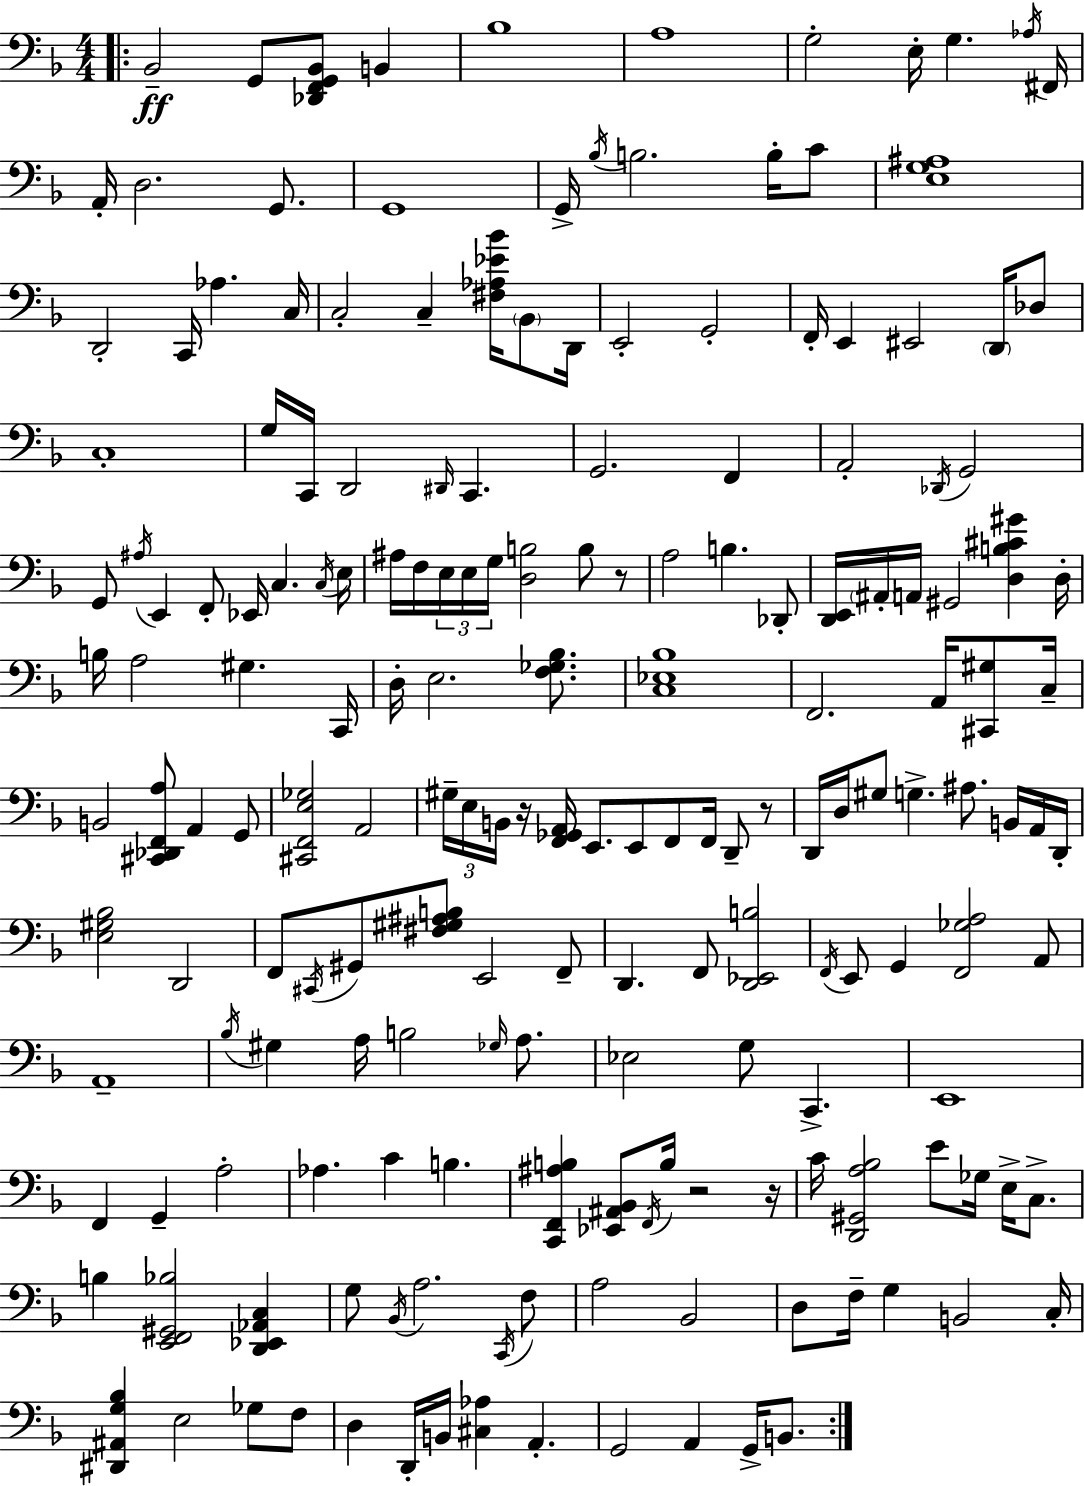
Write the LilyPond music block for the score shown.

{
  \clef bass
  \numericTimeSignature
  \time 4/4
  \key f \major
  \repeat volta 2 { \bar ".|:" bes,2--\ff g,8 <des, f, g, bes,>8 b,4 | bes1 | a1 | g2-. e16-. g4. \acciaccatura { aes16 } fis,16 | \break a,16-. d2. g,8. | g,1 | g,16-> \acciaccatura { bes16 } b2. b16-. c'8 | <e g ais>1 | \break d,2-. c,16 aes4. c16 | c2-. c4-- <fis aes ees' bes'>16 \parenthesize bes,8 d,16 | e,2-. g,2-. | f,16-. e,4 eis,2 \parenthesize d,16 des8 | \break c1-. | g16 c,16 d,2 \grace { dis,16 } c,4. | g,2. f,4 | a,2-. \acciaccatura { des,16 } g,2 | \break g,8 \acciaccatura { ais16 } e,4 f,8-. ees,16 c4. \acciaccatura { c16 } e16 | ais16 f16 \tuplet 3/2 { e16 e16 g16 } <d b>2 b8 r8 | a2 b4. des,8-. | <d, e,>16 \parenthesize ais,16-. a,16 gis,2 <d b cis' gis'>4 d16-. | \break b16 a2 gis4. c,16 | d16-. e2. <f ges bes>8. | <c ees bes>1 | f,2. a,16 <cis, gis>8 c16-- | \break b,2 <cis, des, f, a>8 a,4 g,8 | <cis, f, e ges>2 a,2 | \tuplet 3/2 { gis16-- e16 b,16 } r16 <f, ges, a,>16 e,8. e,8 f,8 f,16 d,8-- r8 | d,16 d16 gis8 g4.-> ais8. b,16 a,16 d,16-. | \break <e gis bes>2 d,2 | f,8 \acciaccatura { cis,16 } gis,8 <fis gis ais b>8 e,2 f,8-- | d,4. f,8 <d, ees, b>2 | \acciaccatura { f,16 } e,8 g,4 <f, ges a>2 a,8 | \break a,1-- | \acciaccatura { bes16 } gis4 a16 b2 \grace { ges16 } a8. | ees2 g8 c,4.-> | e,1 | \break f,4 g,4-- a2-. | aes4. c'4 b4. | <c, f, ais b>4 <ees, ais, bes,>8 \acciaccatura { f,16 } b16 r2 r16 | c'16 <d, gis, a bes>2 e'8 ges16 e16-> c8.-> | \break b4 <e, f, gis, bes>2 <d, ees, aes, c>4 | g8 \acciaccatura { bes,16 } a2. \acciaccatura { c,16 } f8 | a2 bes,2 | d8 f16-- g4 b,2 c16-. | \break <dis, ais, g bes>4 e2 ges8 f8 | d4 d,16-. b,16 <cis aes>4 a,4.-. | g,2 a,4 g,16-> b,8. | }
}